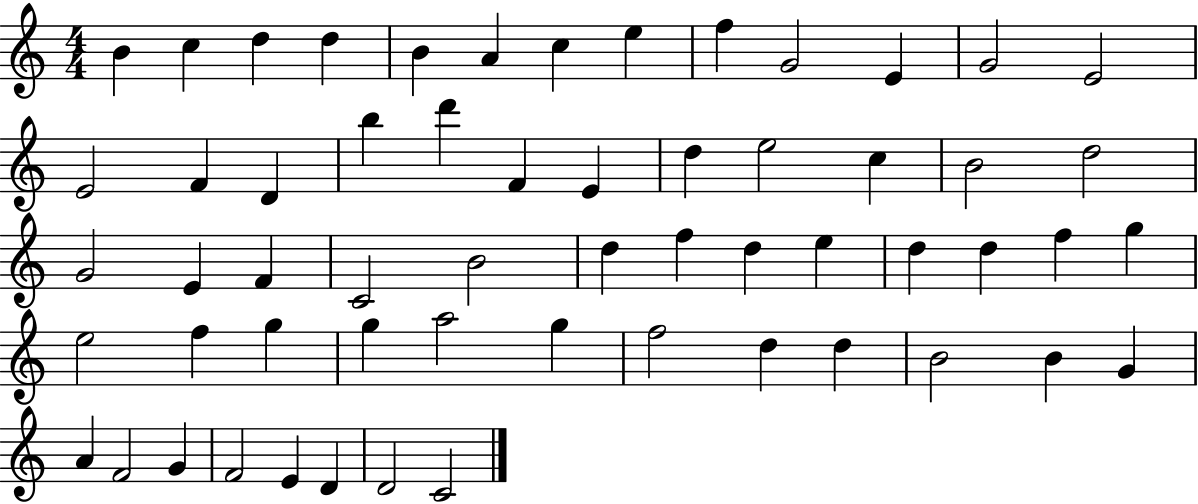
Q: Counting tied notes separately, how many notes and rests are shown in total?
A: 58